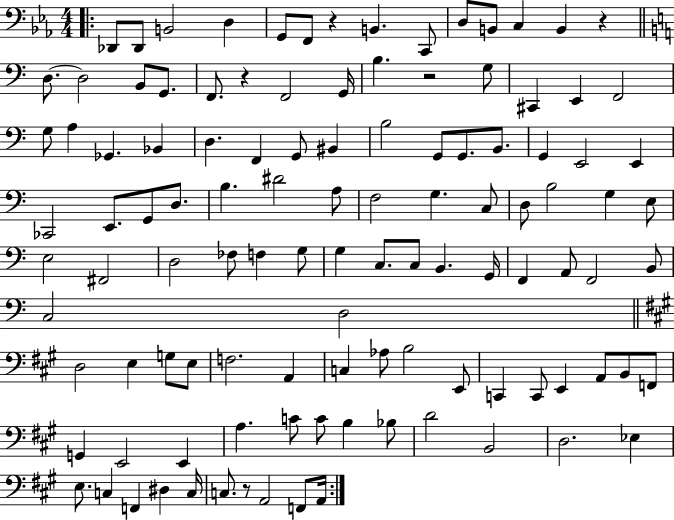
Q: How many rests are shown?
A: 5